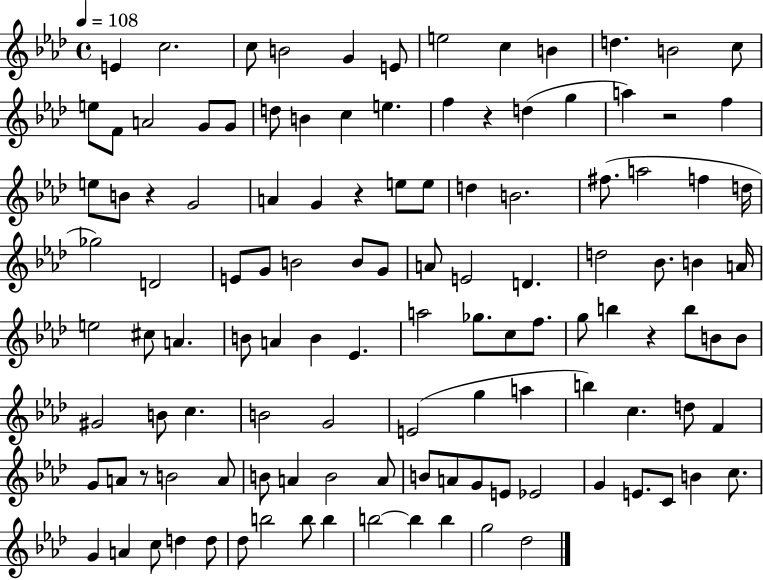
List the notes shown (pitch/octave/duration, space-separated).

E4/q C5/h. C5/e B4/h G4/q E4/e E5/h C5/q B4/q D5/q. B4/h C5/e E5/e F4/e A4/h G4/e G4/e D5/e B4/q C5/q E5/q. F5/q R/q D5/q G5/q A5/q R/h F5/q E5/e B4/e R/q G4/h A4/q G4/q R/q E5/e E5/e D5/q B4/h. F#5/e. A5/h F5/q D5/s Gb5/h D4/h E4/e G4/e B4/h B4/e G4/e A4/e E4/h D4/q. D5/h Bb4/e. B4/q A4/s E5/h C#5/e A4/q. B4/e A4/q B4/q Eb4/q. A5/h Gb5/e. C5/e F5/e. G5/e B5/q R/q B5/e B4/e B4/e G#4/h B4/e C5/q. B4/h G4/h E4/h G5/q A5/q B5/q C5/q. D5/e F4/q G4/e A4/e R/e B4/h A4/e B4/e A4/q B4/h A4/e B4/e A4/e G4/e E4/e Eb4/h G4/q E4/e. C4/e B4/q C5/e. G4/q A4/q C5/e D5/q D5/e Db5/e B5/h B5/e B5/q B5/h B5/q B5/q G5/h Db5/h